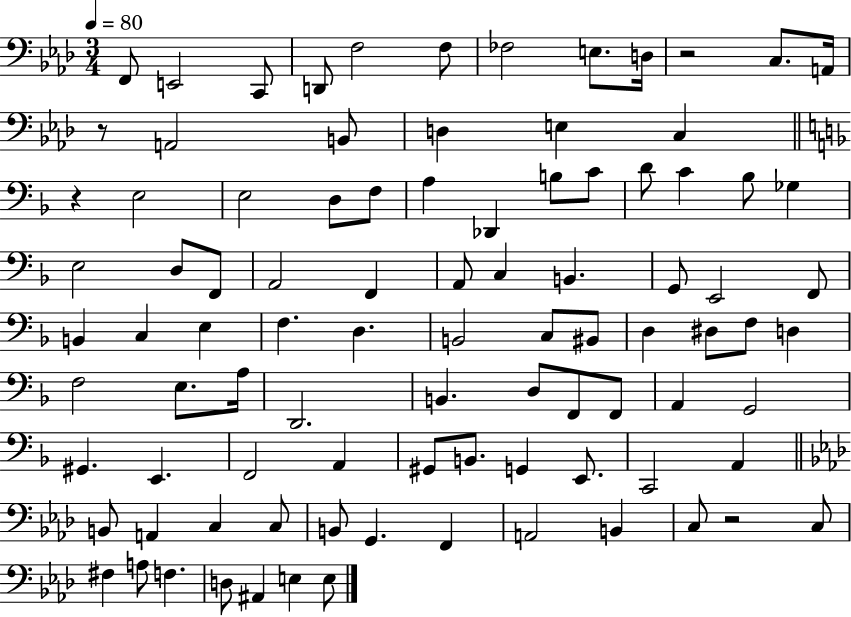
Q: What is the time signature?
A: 3/4